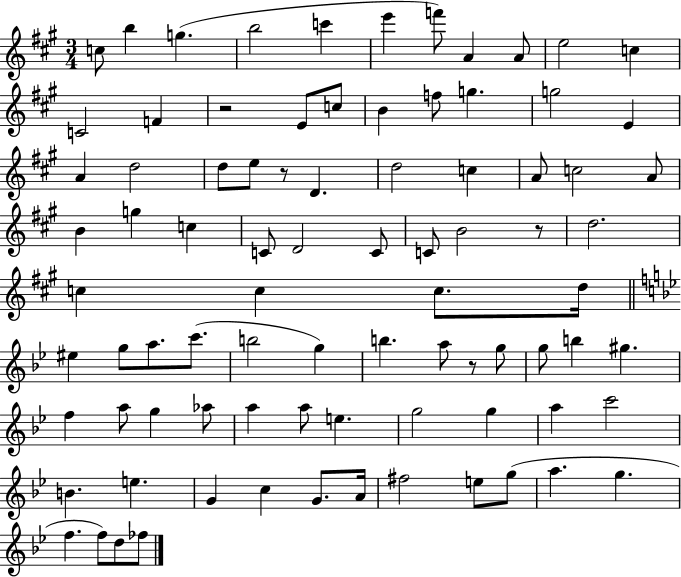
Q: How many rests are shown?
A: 4